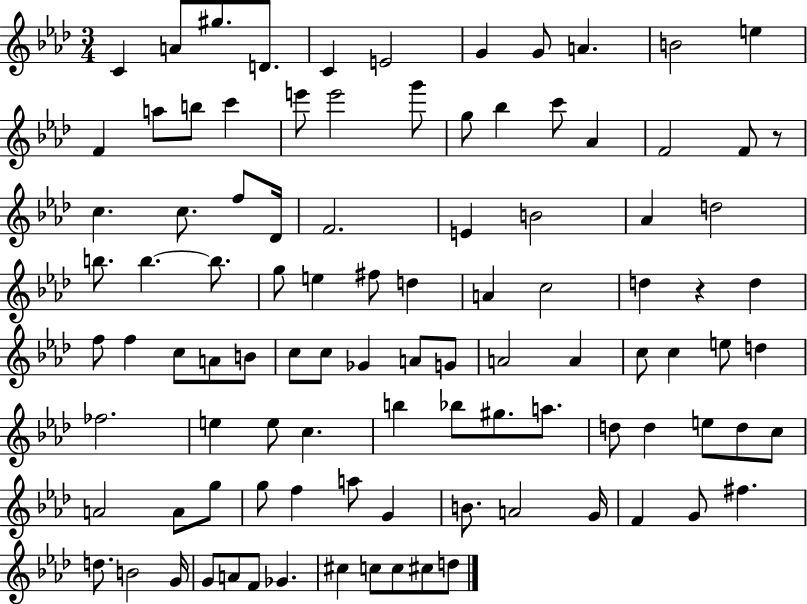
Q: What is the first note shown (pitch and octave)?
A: C4